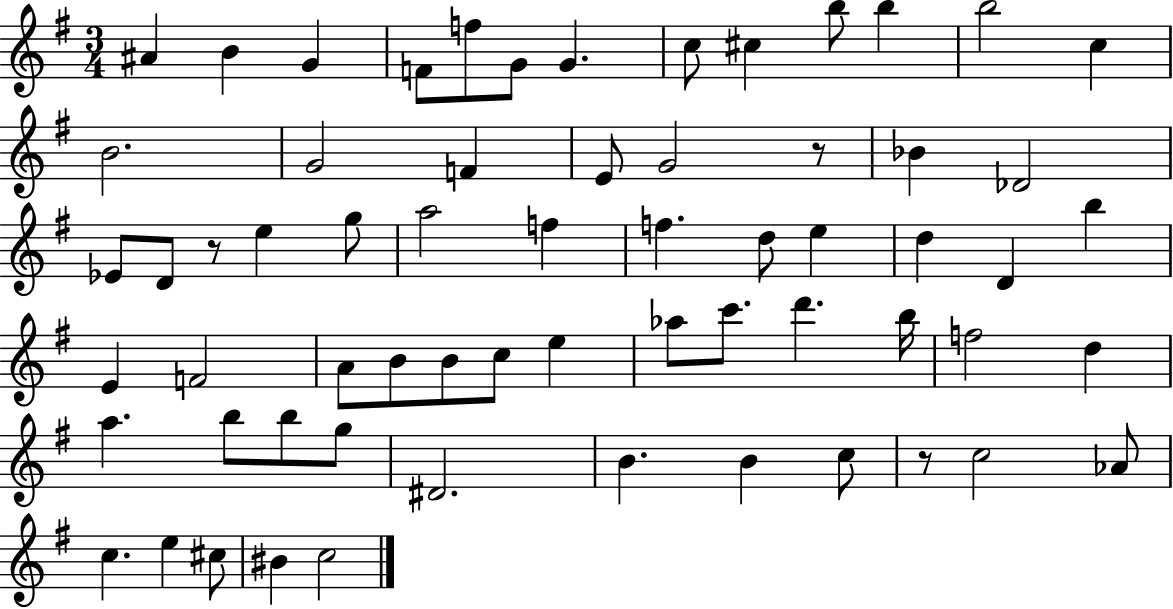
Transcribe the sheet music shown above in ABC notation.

X:1
T:
M:3/4
L:1/8
K:G
^A2 B2 G2 | =F =f G G3 | c ^c2 b b2 | b4 c2 |
B6 | G4 =F2 | E G4 z | _B2 _D4 |
_E D z =e2 g | a4 =f2 | =f3 d e2 | d2 D2 b2 |
E2 =F4 | A B B c e2 | _a c'3/2 d'3 b/2 | =f4 d2 |
a3 b b g | ^D6 | B3 B2 c | z c4 _A |
c3 e2 ^c | ^B2 c4 |]